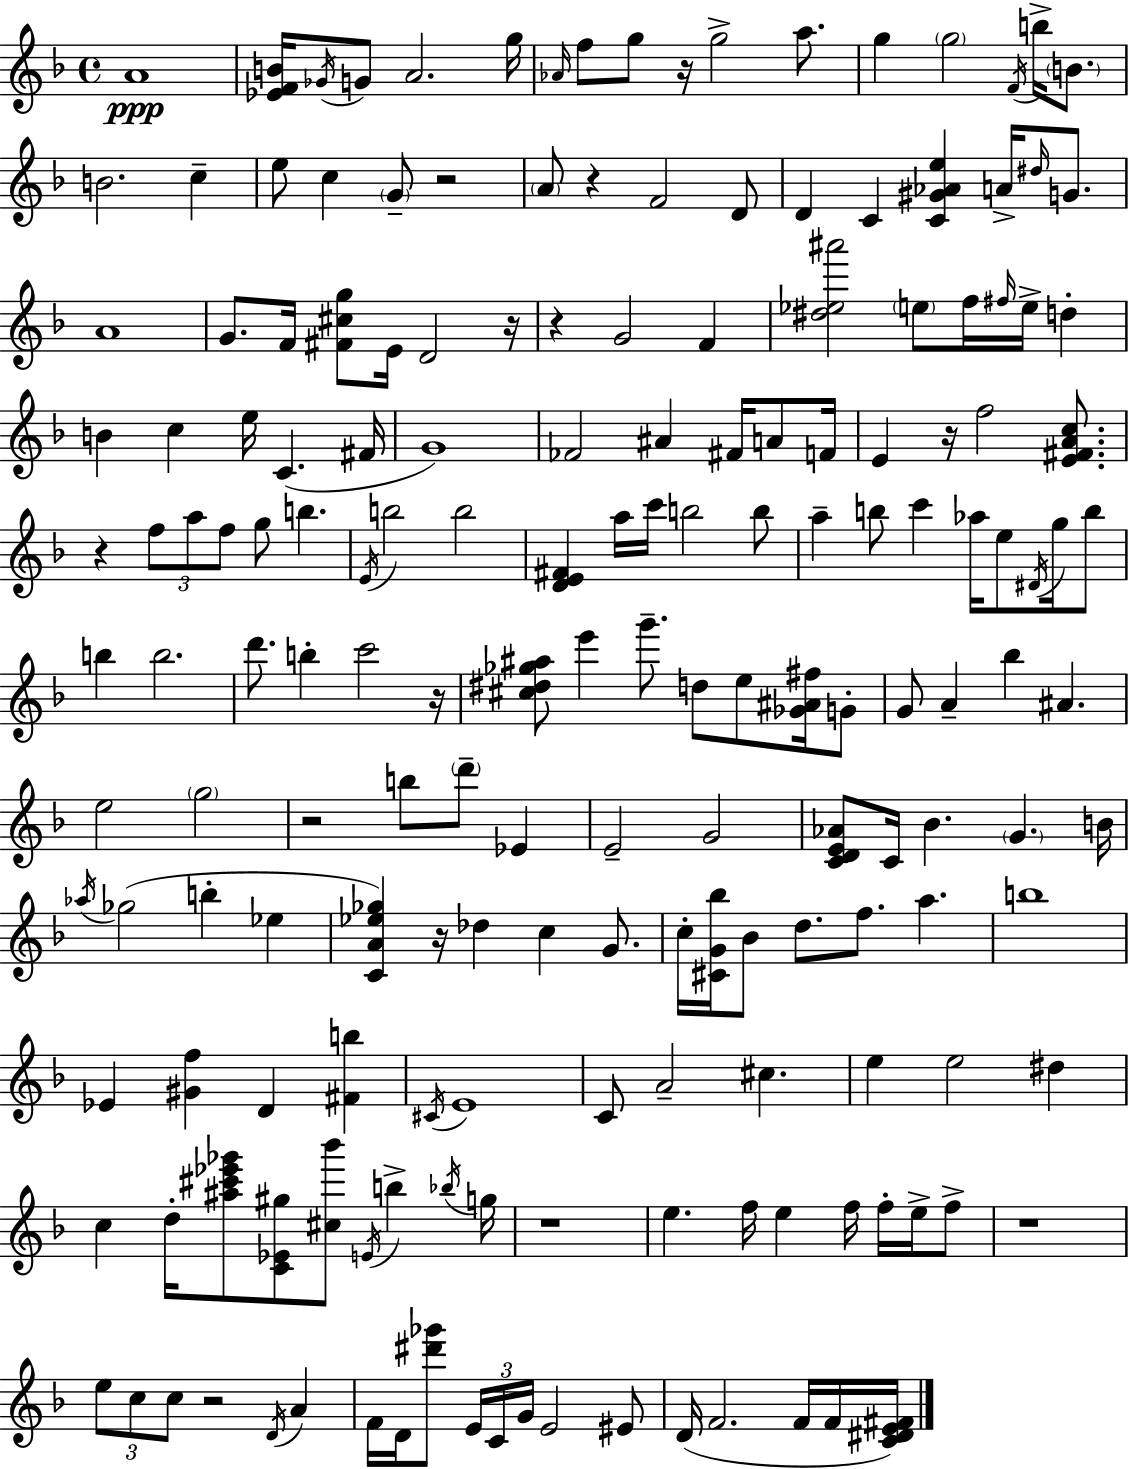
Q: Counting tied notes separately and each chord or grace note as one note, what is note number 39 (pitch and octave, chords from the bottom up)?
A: [D#5,Eb5,A#6]